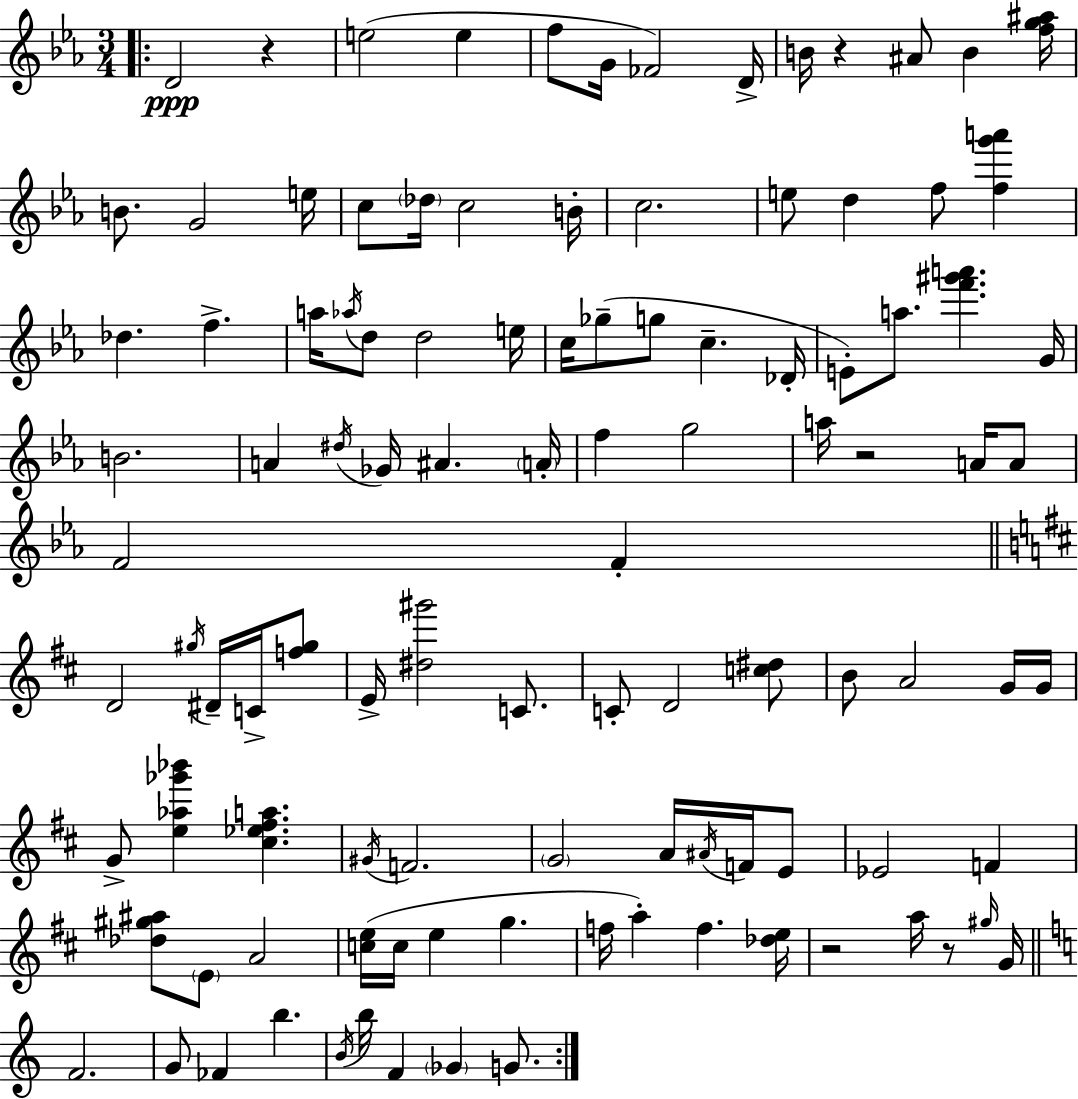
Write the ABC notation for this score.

X:1
T:
M:3/4
L:1/8
K:Cm
|: !ppp!D4 z2 | (=e4 =e2 | f G/2 _F4) !accent!D/2 | =B/2 z2 ^A =B2 [fg^a]/2 |
=B3/2 G4 =e/2 | c _d/2 c4 .=B/2 | c6 | =e d2 f [fg'=a']2 |
_d3 !accent!f3 | =a/2 {/_a/2} d d4 =e/2 | c/2 (!tenuto!_g =g !tenuto!c3 ._D/2 | .=E) =a3/2 [f'^g'=a']3 =G/2 |
=B6 | =A2 {/^d/2} _G/2 ^A3 .=A/2 | f2 g4 | =a/2 z4 =A/2 =A |
F4 .F2 ||
K:Bm
D4 {/^g/2} !tenuto!^D/2 !accent!=C/2 [=f^g] | !accent!E/2 [^d^g']4 =C3/2 | .=C D4 [=c^d] | B A4 G/2 G/2 |
!accent!G [e_a_g'_b']2 [c_ef=a]3 | {/^G/2} =F6 | G4 A/2 {/^A/2} =F/2 E | _E4 =F2 |
[_d^g^a] E =A4 | ([=ce]/2 =c/2 e2 g3 | =f/2 .a2) =f3 [_de]/2 | z4 a/2 z {^g/2} =G/2 ||
K:C
F6 | G _F2 b3 | {/B/2} b/2 F2 _G2 =G3/2 :|